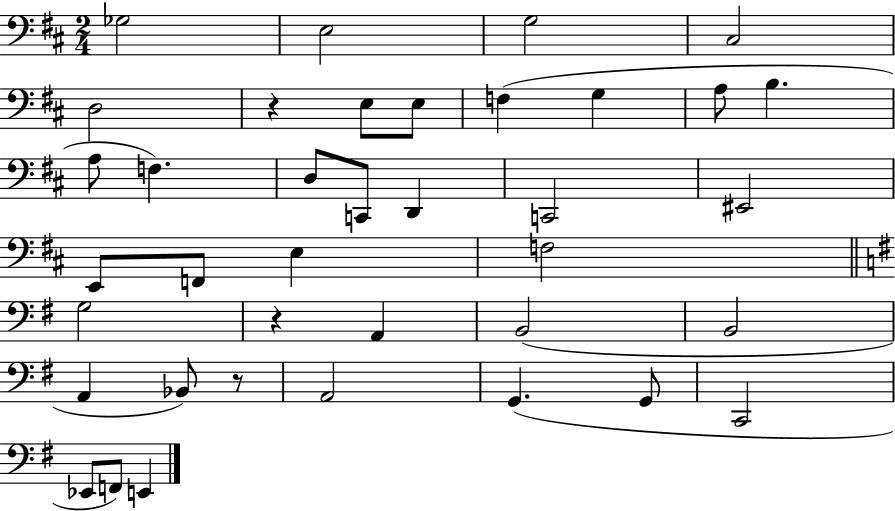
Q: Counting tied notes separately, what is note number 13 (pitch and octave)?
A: F3